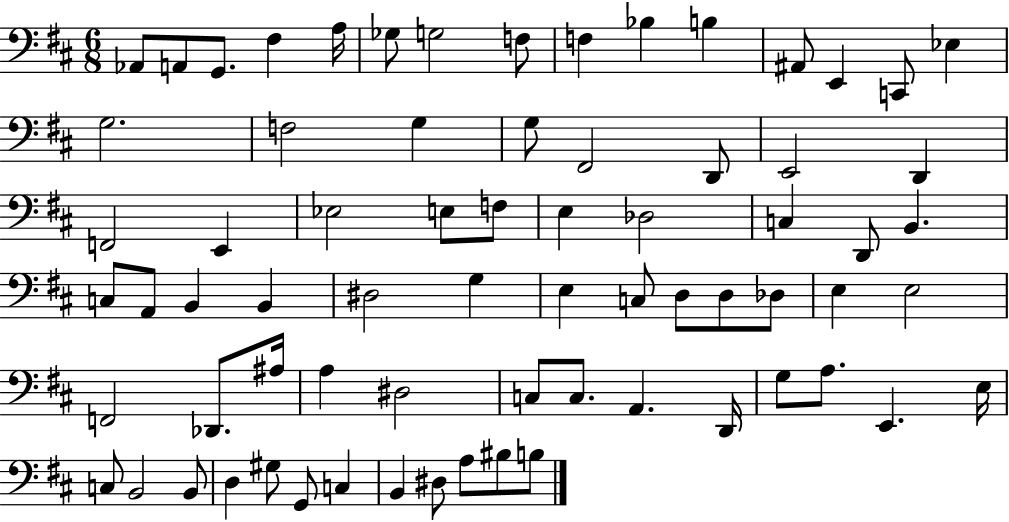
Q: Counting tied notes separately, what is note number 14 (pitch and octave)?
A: C2